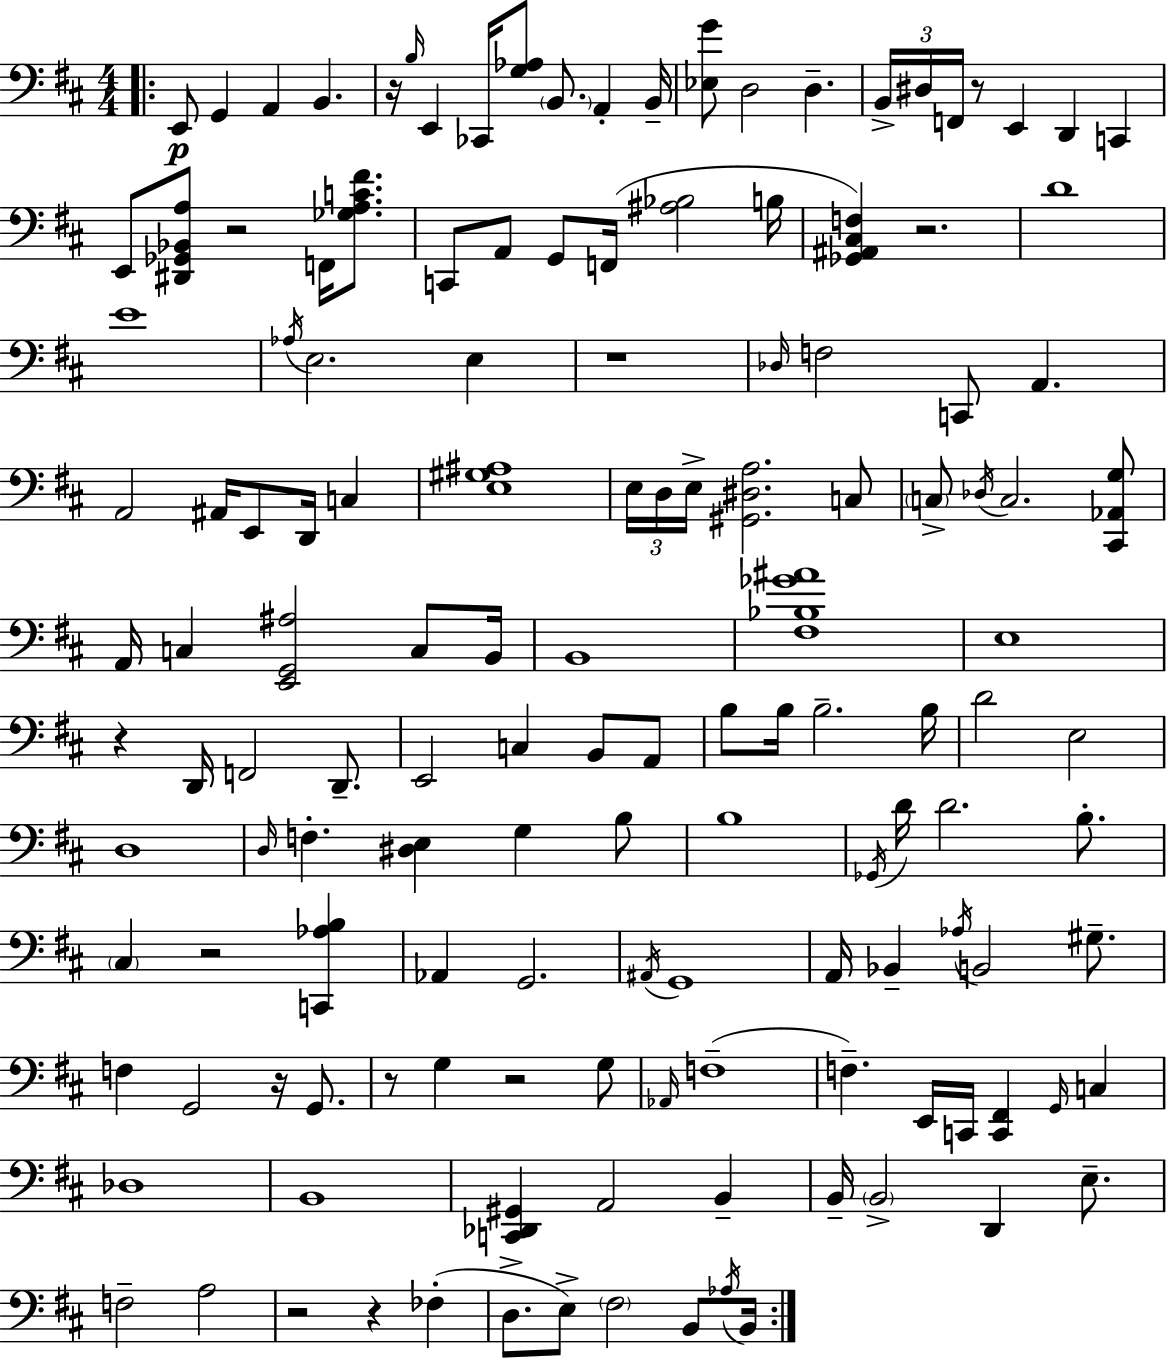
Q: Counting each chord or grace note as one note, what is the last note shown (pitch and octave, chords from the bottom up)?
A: B2